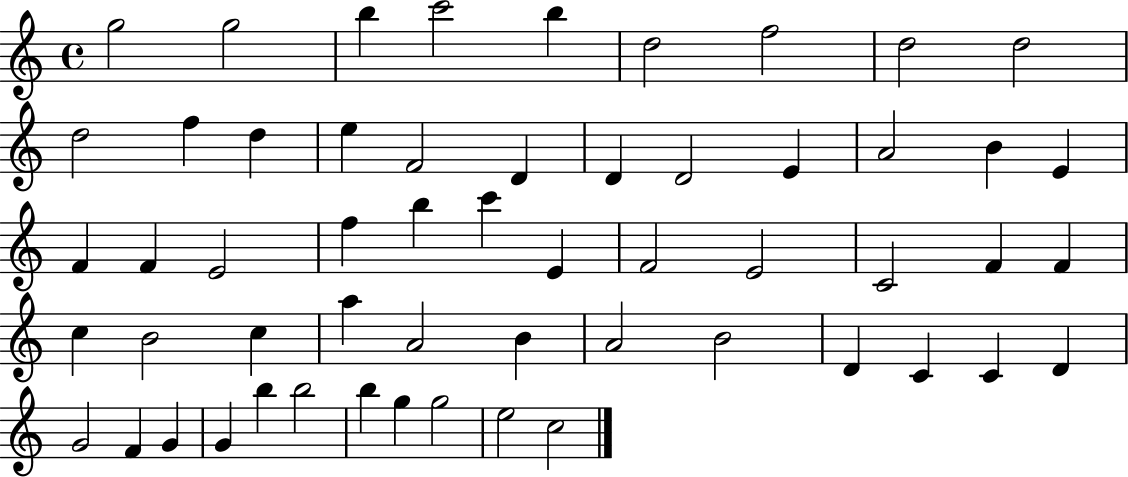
G5/h G5/h B5/q C6/h B5/q D5/h F5/h D5/h D5/h D5/h F5/q D5/q E5/q F4/h D4/q D4/q D4/h E4/q A4/h B4/q E4/q F4/q F4/q E4/h F5/q B5/q C6/q E4/q F4/h E4/h C4/h F4/q F4/q C5/q B4/h C5/q A5/q A4/h B4/q A4/h B4/h D4/q C4/q C4/q D4/q G4/h F4/q G4/q G4/q B5/q B5/h B5/q G5/q G5/h E5/h C5/h